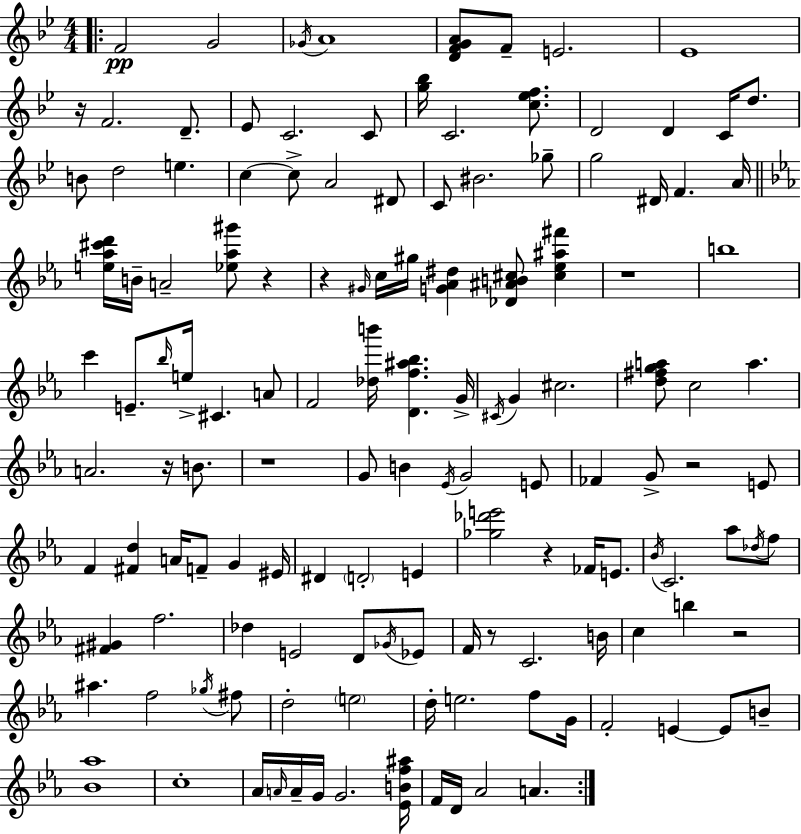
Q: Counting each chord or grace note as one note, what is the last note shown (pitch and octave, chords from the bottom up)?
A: A4